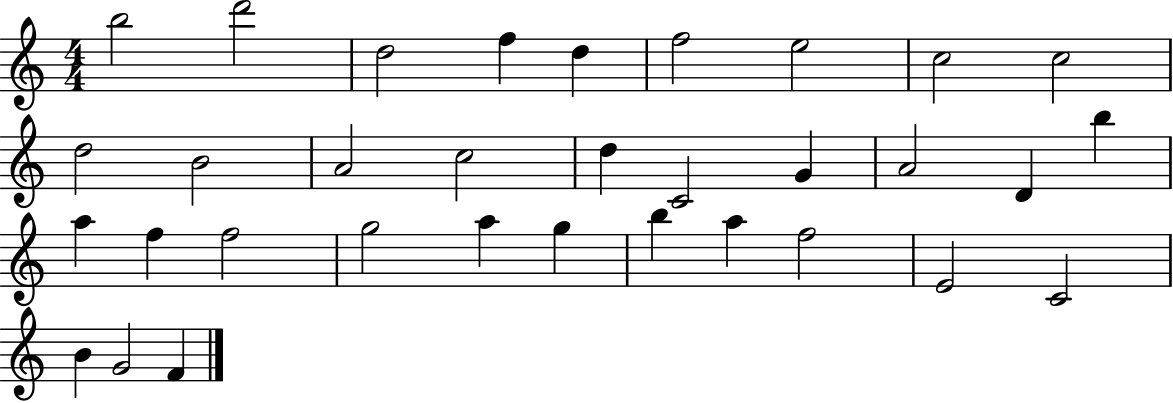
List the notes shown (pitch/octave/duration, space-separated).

B5/h D6/h D5/h F5/q D5/q F5/h E5/h C5/h C5/h D5/h B4/h A4/h C5/h D5/q C4/h G4/q A4/h D4/q B5/q A5/q F5/q F5/h G5/h A5/q G5/q B5/q A5/q F5/h E4/h C4/h B4/q G4/h F4/q